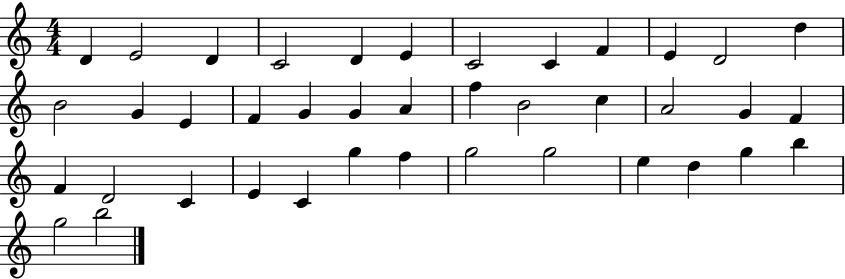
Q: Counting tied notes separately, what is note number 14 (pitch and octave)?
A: G4